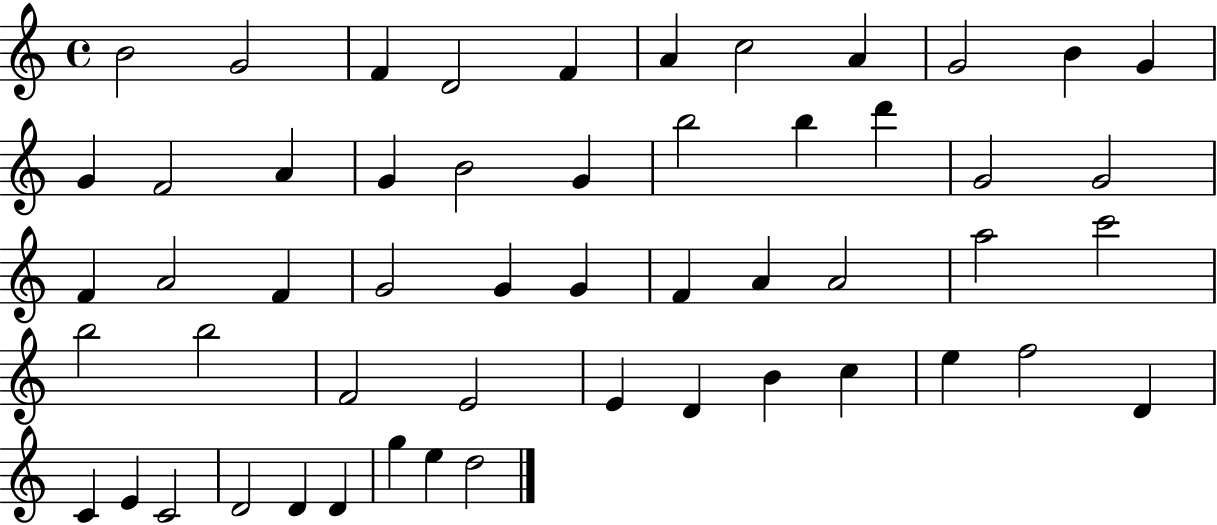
B4/h G4/h F4/q D4/h F4/q A4/q C5/h A4/q G4/h B4/q G4/q G4/q F4/h A4/q G4/q B4/h G4/q B5/h B5/q D6/q G4/h G4/h F4/q A4/h F4/q G4/h G4/q G4/q F4/q A4/q A4/h A5/h C6/h B5/h B5/h F4/h E4/h E4/q D4/q B4/q C5/q E5/q F5/h D4/q C4/q E4/q C4/h D4/h D4/q D4/q G5/q E5/q D5/h